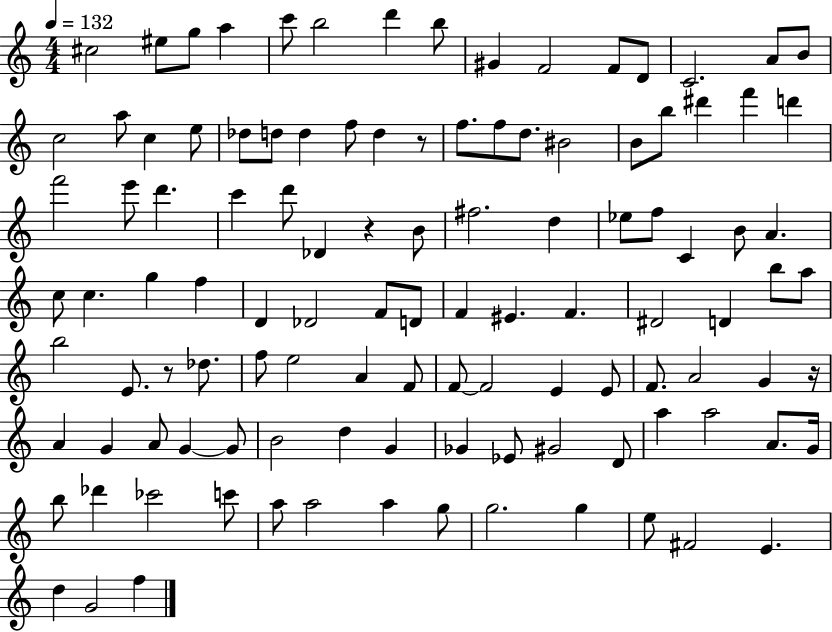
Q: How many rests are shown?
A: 4